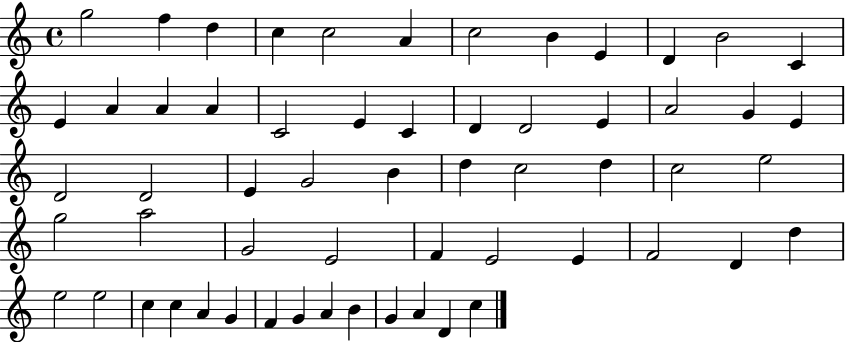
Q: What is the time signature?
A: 4/4